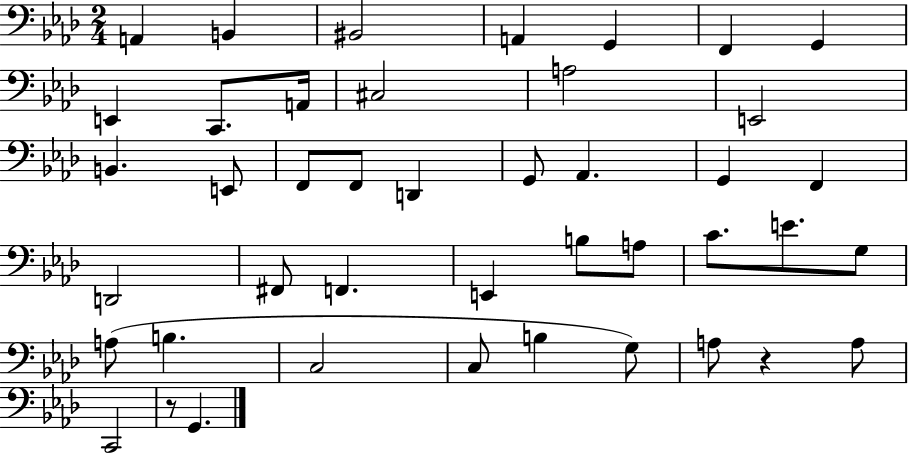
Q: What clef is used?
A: bass